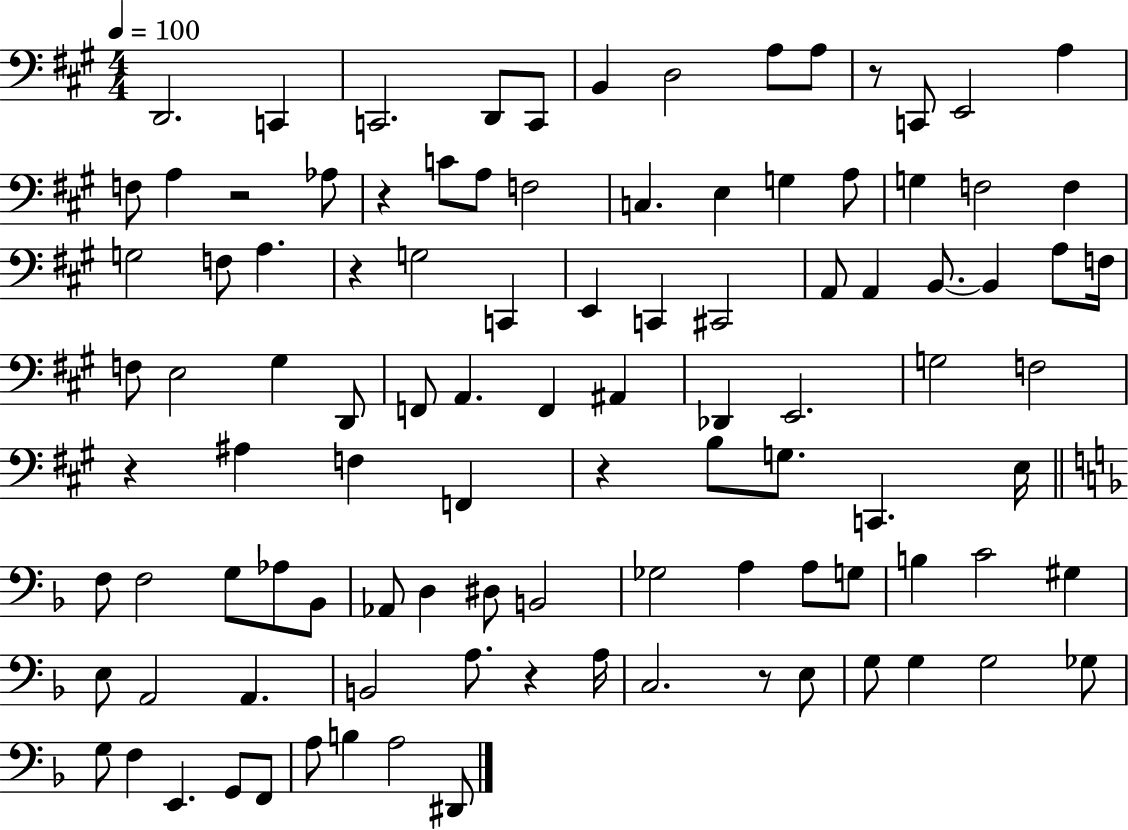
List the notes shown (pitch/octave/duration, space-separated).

D2/h. C2/q C2/h. D2/e C2/e B2/q D3/h A3/e A3/e R/e C2/e E2/h A3/q F3/e A3/q R/h Ab3/e R/q C4/e A3/e F3/h C3/q. E3/q G3/q A3/e G3/q F3/h F3/q G3/h F3/e A3/q. R/q G3/h C2/q E2/q C2/q C#2/h A2/e A2/q B2/e. B2/q A3/e F3/s F3/e E3/h G#3/q D2/e F2/e A2/q. F2/q A#2/q Db2/q E2/h. G3/h F3/h R/q A#3/q F3/q F2/q R/q B3/e G3/e. C2/q. E3/s F3/e F3/h G3/e Ab3/e Bb2/e Ab2/e D3/q D#3/e B2/h Gb3/h A3/q A3/e G3/e B3/q C4/h G#3/q E3/e A2/h A2/q. B2/h A3/e. R/q A3/s C3/h. R/e E3/e G3/e G3/q G3/h Gb3/e G3/e F3/q E2/q. G2/e F2/e A3/e B3/q A3/h D#2/e